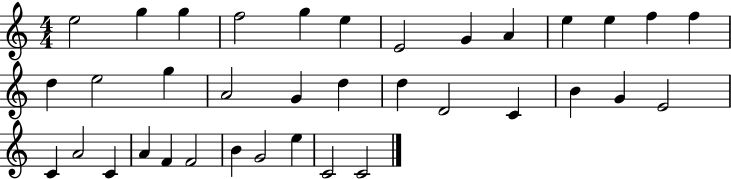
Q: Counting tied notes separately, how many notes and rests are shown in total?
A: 36